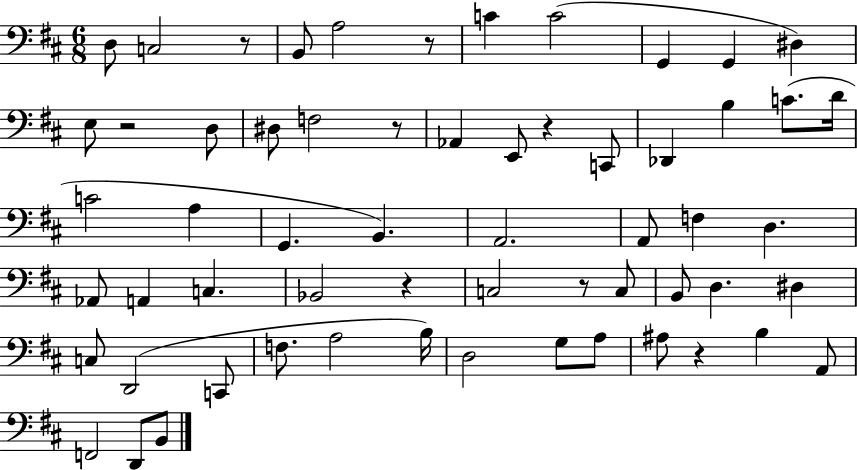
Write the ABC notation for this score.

X:1
T:
M:6/8
L:1/8
K:D clef=bass
D, =C,4 z | B,, A,4 z | =C2 (=C4 | G,,2 G,,2 ^D,2) |
E, z4 D, | ^D, =F,4 z | _A,,2 E,, z2 =C,, | _D,,2 B,2 (=C3/2 =D/2 |
=C4 A,2 | G,,3 B,,3) | A,,6 | A,, =F,2 D,3 |
_A,, =A,,2 =C,3 | _B,,4 z2 | =C,4 z =C, | B,, D,3 ^D,2 |
=C, (D,,4 =C,, | =F,3/2 A,4 B,/2) | D,4 G, A, | ^A, z2 B,2 =A,, |
=F,,4 D,, B,, |]